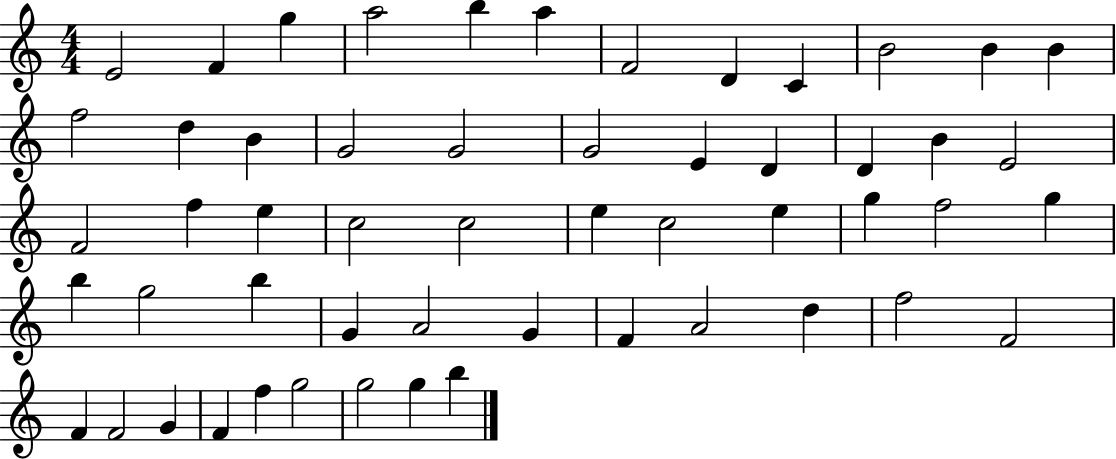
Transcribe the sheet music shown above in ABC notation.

X:1
T:
M:4/4
L:1/8
K:C
E4 F2 g2 | a4 b2 a2 | F4 D2 C2 | B4 B2 B2 |
f4 d2 B2 | G4 G4 | G4 E2 D2 | D2 B2 E4 |
F4 f2 e2 | c4 c4 | e2 c4 e2 | g2 f4 g2 |
b2 g4 b2 | G2 A4 G2 | F2 A4 d2 | f4 F4 |
F2 F4 G2 | F2 f2 g4 | g4 g2 b2 |]